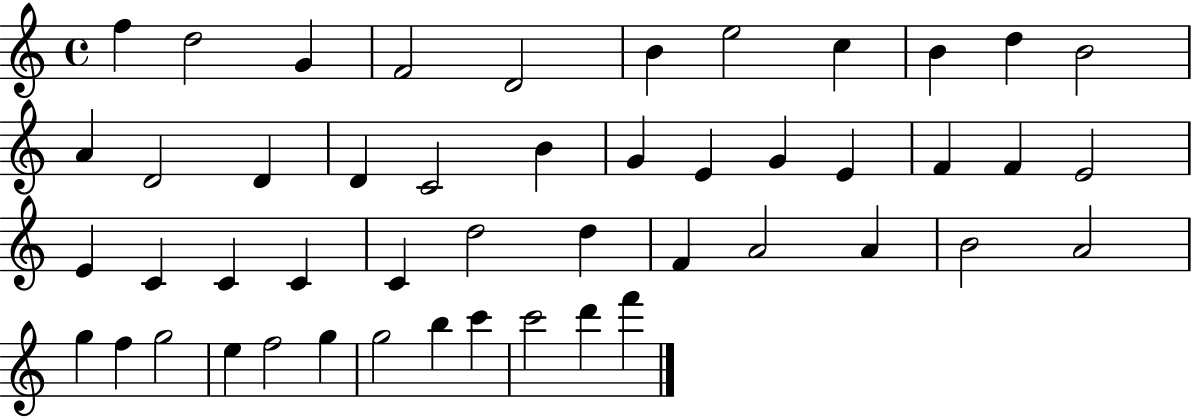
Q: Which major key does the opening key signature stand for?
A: C major